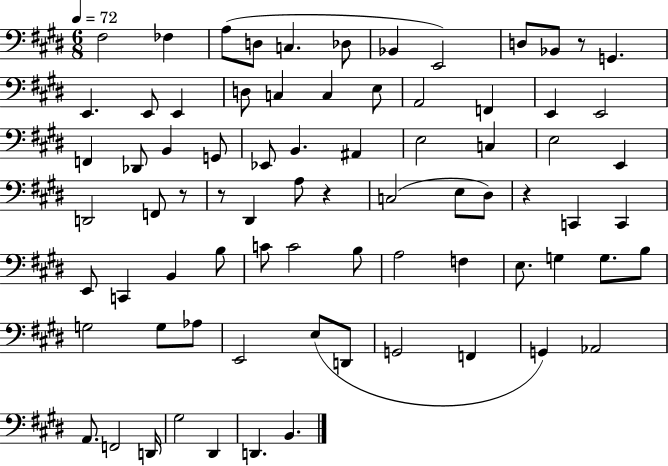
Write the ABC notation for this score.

X:1
T:
M:6/8
L:1/8
Q:1/4=72
K:E clef=bass
F,4 _F,2 | (A, =D, =C,3 _D, | _B,,2 E,,4) | =D, _B,, z =G,,3 |
E,,3 E,, E,,2 | =D, =C,2 =C,2 E, | A,,4 =F,,2 | E,,2 E,,4 |
=F,,2 _D,, B,,2 =G,, | _E,, B,,3 ^A,,2 | E,4 =C,2 | E,4 E,,2 |
=D,,4 =F,, z | z D,,2 A, z2 | (=C,4 E, D,) | z2 =C,,2 =C,,2 |
E,, =C,,2 B,,2 B, | =C =C4 B, | A,4 =F,2 | E,3/2 =G,2 =G,3/2 B, |
=G,4 =G, _A, | E,,4 (E, =D,, | =G,,4 =F,,2 | =G,,2) _A,,4 |
A,,3/2 =F,,4 =D,,/2 | G,4 D,,2 | =D,,3 B,,3 |]